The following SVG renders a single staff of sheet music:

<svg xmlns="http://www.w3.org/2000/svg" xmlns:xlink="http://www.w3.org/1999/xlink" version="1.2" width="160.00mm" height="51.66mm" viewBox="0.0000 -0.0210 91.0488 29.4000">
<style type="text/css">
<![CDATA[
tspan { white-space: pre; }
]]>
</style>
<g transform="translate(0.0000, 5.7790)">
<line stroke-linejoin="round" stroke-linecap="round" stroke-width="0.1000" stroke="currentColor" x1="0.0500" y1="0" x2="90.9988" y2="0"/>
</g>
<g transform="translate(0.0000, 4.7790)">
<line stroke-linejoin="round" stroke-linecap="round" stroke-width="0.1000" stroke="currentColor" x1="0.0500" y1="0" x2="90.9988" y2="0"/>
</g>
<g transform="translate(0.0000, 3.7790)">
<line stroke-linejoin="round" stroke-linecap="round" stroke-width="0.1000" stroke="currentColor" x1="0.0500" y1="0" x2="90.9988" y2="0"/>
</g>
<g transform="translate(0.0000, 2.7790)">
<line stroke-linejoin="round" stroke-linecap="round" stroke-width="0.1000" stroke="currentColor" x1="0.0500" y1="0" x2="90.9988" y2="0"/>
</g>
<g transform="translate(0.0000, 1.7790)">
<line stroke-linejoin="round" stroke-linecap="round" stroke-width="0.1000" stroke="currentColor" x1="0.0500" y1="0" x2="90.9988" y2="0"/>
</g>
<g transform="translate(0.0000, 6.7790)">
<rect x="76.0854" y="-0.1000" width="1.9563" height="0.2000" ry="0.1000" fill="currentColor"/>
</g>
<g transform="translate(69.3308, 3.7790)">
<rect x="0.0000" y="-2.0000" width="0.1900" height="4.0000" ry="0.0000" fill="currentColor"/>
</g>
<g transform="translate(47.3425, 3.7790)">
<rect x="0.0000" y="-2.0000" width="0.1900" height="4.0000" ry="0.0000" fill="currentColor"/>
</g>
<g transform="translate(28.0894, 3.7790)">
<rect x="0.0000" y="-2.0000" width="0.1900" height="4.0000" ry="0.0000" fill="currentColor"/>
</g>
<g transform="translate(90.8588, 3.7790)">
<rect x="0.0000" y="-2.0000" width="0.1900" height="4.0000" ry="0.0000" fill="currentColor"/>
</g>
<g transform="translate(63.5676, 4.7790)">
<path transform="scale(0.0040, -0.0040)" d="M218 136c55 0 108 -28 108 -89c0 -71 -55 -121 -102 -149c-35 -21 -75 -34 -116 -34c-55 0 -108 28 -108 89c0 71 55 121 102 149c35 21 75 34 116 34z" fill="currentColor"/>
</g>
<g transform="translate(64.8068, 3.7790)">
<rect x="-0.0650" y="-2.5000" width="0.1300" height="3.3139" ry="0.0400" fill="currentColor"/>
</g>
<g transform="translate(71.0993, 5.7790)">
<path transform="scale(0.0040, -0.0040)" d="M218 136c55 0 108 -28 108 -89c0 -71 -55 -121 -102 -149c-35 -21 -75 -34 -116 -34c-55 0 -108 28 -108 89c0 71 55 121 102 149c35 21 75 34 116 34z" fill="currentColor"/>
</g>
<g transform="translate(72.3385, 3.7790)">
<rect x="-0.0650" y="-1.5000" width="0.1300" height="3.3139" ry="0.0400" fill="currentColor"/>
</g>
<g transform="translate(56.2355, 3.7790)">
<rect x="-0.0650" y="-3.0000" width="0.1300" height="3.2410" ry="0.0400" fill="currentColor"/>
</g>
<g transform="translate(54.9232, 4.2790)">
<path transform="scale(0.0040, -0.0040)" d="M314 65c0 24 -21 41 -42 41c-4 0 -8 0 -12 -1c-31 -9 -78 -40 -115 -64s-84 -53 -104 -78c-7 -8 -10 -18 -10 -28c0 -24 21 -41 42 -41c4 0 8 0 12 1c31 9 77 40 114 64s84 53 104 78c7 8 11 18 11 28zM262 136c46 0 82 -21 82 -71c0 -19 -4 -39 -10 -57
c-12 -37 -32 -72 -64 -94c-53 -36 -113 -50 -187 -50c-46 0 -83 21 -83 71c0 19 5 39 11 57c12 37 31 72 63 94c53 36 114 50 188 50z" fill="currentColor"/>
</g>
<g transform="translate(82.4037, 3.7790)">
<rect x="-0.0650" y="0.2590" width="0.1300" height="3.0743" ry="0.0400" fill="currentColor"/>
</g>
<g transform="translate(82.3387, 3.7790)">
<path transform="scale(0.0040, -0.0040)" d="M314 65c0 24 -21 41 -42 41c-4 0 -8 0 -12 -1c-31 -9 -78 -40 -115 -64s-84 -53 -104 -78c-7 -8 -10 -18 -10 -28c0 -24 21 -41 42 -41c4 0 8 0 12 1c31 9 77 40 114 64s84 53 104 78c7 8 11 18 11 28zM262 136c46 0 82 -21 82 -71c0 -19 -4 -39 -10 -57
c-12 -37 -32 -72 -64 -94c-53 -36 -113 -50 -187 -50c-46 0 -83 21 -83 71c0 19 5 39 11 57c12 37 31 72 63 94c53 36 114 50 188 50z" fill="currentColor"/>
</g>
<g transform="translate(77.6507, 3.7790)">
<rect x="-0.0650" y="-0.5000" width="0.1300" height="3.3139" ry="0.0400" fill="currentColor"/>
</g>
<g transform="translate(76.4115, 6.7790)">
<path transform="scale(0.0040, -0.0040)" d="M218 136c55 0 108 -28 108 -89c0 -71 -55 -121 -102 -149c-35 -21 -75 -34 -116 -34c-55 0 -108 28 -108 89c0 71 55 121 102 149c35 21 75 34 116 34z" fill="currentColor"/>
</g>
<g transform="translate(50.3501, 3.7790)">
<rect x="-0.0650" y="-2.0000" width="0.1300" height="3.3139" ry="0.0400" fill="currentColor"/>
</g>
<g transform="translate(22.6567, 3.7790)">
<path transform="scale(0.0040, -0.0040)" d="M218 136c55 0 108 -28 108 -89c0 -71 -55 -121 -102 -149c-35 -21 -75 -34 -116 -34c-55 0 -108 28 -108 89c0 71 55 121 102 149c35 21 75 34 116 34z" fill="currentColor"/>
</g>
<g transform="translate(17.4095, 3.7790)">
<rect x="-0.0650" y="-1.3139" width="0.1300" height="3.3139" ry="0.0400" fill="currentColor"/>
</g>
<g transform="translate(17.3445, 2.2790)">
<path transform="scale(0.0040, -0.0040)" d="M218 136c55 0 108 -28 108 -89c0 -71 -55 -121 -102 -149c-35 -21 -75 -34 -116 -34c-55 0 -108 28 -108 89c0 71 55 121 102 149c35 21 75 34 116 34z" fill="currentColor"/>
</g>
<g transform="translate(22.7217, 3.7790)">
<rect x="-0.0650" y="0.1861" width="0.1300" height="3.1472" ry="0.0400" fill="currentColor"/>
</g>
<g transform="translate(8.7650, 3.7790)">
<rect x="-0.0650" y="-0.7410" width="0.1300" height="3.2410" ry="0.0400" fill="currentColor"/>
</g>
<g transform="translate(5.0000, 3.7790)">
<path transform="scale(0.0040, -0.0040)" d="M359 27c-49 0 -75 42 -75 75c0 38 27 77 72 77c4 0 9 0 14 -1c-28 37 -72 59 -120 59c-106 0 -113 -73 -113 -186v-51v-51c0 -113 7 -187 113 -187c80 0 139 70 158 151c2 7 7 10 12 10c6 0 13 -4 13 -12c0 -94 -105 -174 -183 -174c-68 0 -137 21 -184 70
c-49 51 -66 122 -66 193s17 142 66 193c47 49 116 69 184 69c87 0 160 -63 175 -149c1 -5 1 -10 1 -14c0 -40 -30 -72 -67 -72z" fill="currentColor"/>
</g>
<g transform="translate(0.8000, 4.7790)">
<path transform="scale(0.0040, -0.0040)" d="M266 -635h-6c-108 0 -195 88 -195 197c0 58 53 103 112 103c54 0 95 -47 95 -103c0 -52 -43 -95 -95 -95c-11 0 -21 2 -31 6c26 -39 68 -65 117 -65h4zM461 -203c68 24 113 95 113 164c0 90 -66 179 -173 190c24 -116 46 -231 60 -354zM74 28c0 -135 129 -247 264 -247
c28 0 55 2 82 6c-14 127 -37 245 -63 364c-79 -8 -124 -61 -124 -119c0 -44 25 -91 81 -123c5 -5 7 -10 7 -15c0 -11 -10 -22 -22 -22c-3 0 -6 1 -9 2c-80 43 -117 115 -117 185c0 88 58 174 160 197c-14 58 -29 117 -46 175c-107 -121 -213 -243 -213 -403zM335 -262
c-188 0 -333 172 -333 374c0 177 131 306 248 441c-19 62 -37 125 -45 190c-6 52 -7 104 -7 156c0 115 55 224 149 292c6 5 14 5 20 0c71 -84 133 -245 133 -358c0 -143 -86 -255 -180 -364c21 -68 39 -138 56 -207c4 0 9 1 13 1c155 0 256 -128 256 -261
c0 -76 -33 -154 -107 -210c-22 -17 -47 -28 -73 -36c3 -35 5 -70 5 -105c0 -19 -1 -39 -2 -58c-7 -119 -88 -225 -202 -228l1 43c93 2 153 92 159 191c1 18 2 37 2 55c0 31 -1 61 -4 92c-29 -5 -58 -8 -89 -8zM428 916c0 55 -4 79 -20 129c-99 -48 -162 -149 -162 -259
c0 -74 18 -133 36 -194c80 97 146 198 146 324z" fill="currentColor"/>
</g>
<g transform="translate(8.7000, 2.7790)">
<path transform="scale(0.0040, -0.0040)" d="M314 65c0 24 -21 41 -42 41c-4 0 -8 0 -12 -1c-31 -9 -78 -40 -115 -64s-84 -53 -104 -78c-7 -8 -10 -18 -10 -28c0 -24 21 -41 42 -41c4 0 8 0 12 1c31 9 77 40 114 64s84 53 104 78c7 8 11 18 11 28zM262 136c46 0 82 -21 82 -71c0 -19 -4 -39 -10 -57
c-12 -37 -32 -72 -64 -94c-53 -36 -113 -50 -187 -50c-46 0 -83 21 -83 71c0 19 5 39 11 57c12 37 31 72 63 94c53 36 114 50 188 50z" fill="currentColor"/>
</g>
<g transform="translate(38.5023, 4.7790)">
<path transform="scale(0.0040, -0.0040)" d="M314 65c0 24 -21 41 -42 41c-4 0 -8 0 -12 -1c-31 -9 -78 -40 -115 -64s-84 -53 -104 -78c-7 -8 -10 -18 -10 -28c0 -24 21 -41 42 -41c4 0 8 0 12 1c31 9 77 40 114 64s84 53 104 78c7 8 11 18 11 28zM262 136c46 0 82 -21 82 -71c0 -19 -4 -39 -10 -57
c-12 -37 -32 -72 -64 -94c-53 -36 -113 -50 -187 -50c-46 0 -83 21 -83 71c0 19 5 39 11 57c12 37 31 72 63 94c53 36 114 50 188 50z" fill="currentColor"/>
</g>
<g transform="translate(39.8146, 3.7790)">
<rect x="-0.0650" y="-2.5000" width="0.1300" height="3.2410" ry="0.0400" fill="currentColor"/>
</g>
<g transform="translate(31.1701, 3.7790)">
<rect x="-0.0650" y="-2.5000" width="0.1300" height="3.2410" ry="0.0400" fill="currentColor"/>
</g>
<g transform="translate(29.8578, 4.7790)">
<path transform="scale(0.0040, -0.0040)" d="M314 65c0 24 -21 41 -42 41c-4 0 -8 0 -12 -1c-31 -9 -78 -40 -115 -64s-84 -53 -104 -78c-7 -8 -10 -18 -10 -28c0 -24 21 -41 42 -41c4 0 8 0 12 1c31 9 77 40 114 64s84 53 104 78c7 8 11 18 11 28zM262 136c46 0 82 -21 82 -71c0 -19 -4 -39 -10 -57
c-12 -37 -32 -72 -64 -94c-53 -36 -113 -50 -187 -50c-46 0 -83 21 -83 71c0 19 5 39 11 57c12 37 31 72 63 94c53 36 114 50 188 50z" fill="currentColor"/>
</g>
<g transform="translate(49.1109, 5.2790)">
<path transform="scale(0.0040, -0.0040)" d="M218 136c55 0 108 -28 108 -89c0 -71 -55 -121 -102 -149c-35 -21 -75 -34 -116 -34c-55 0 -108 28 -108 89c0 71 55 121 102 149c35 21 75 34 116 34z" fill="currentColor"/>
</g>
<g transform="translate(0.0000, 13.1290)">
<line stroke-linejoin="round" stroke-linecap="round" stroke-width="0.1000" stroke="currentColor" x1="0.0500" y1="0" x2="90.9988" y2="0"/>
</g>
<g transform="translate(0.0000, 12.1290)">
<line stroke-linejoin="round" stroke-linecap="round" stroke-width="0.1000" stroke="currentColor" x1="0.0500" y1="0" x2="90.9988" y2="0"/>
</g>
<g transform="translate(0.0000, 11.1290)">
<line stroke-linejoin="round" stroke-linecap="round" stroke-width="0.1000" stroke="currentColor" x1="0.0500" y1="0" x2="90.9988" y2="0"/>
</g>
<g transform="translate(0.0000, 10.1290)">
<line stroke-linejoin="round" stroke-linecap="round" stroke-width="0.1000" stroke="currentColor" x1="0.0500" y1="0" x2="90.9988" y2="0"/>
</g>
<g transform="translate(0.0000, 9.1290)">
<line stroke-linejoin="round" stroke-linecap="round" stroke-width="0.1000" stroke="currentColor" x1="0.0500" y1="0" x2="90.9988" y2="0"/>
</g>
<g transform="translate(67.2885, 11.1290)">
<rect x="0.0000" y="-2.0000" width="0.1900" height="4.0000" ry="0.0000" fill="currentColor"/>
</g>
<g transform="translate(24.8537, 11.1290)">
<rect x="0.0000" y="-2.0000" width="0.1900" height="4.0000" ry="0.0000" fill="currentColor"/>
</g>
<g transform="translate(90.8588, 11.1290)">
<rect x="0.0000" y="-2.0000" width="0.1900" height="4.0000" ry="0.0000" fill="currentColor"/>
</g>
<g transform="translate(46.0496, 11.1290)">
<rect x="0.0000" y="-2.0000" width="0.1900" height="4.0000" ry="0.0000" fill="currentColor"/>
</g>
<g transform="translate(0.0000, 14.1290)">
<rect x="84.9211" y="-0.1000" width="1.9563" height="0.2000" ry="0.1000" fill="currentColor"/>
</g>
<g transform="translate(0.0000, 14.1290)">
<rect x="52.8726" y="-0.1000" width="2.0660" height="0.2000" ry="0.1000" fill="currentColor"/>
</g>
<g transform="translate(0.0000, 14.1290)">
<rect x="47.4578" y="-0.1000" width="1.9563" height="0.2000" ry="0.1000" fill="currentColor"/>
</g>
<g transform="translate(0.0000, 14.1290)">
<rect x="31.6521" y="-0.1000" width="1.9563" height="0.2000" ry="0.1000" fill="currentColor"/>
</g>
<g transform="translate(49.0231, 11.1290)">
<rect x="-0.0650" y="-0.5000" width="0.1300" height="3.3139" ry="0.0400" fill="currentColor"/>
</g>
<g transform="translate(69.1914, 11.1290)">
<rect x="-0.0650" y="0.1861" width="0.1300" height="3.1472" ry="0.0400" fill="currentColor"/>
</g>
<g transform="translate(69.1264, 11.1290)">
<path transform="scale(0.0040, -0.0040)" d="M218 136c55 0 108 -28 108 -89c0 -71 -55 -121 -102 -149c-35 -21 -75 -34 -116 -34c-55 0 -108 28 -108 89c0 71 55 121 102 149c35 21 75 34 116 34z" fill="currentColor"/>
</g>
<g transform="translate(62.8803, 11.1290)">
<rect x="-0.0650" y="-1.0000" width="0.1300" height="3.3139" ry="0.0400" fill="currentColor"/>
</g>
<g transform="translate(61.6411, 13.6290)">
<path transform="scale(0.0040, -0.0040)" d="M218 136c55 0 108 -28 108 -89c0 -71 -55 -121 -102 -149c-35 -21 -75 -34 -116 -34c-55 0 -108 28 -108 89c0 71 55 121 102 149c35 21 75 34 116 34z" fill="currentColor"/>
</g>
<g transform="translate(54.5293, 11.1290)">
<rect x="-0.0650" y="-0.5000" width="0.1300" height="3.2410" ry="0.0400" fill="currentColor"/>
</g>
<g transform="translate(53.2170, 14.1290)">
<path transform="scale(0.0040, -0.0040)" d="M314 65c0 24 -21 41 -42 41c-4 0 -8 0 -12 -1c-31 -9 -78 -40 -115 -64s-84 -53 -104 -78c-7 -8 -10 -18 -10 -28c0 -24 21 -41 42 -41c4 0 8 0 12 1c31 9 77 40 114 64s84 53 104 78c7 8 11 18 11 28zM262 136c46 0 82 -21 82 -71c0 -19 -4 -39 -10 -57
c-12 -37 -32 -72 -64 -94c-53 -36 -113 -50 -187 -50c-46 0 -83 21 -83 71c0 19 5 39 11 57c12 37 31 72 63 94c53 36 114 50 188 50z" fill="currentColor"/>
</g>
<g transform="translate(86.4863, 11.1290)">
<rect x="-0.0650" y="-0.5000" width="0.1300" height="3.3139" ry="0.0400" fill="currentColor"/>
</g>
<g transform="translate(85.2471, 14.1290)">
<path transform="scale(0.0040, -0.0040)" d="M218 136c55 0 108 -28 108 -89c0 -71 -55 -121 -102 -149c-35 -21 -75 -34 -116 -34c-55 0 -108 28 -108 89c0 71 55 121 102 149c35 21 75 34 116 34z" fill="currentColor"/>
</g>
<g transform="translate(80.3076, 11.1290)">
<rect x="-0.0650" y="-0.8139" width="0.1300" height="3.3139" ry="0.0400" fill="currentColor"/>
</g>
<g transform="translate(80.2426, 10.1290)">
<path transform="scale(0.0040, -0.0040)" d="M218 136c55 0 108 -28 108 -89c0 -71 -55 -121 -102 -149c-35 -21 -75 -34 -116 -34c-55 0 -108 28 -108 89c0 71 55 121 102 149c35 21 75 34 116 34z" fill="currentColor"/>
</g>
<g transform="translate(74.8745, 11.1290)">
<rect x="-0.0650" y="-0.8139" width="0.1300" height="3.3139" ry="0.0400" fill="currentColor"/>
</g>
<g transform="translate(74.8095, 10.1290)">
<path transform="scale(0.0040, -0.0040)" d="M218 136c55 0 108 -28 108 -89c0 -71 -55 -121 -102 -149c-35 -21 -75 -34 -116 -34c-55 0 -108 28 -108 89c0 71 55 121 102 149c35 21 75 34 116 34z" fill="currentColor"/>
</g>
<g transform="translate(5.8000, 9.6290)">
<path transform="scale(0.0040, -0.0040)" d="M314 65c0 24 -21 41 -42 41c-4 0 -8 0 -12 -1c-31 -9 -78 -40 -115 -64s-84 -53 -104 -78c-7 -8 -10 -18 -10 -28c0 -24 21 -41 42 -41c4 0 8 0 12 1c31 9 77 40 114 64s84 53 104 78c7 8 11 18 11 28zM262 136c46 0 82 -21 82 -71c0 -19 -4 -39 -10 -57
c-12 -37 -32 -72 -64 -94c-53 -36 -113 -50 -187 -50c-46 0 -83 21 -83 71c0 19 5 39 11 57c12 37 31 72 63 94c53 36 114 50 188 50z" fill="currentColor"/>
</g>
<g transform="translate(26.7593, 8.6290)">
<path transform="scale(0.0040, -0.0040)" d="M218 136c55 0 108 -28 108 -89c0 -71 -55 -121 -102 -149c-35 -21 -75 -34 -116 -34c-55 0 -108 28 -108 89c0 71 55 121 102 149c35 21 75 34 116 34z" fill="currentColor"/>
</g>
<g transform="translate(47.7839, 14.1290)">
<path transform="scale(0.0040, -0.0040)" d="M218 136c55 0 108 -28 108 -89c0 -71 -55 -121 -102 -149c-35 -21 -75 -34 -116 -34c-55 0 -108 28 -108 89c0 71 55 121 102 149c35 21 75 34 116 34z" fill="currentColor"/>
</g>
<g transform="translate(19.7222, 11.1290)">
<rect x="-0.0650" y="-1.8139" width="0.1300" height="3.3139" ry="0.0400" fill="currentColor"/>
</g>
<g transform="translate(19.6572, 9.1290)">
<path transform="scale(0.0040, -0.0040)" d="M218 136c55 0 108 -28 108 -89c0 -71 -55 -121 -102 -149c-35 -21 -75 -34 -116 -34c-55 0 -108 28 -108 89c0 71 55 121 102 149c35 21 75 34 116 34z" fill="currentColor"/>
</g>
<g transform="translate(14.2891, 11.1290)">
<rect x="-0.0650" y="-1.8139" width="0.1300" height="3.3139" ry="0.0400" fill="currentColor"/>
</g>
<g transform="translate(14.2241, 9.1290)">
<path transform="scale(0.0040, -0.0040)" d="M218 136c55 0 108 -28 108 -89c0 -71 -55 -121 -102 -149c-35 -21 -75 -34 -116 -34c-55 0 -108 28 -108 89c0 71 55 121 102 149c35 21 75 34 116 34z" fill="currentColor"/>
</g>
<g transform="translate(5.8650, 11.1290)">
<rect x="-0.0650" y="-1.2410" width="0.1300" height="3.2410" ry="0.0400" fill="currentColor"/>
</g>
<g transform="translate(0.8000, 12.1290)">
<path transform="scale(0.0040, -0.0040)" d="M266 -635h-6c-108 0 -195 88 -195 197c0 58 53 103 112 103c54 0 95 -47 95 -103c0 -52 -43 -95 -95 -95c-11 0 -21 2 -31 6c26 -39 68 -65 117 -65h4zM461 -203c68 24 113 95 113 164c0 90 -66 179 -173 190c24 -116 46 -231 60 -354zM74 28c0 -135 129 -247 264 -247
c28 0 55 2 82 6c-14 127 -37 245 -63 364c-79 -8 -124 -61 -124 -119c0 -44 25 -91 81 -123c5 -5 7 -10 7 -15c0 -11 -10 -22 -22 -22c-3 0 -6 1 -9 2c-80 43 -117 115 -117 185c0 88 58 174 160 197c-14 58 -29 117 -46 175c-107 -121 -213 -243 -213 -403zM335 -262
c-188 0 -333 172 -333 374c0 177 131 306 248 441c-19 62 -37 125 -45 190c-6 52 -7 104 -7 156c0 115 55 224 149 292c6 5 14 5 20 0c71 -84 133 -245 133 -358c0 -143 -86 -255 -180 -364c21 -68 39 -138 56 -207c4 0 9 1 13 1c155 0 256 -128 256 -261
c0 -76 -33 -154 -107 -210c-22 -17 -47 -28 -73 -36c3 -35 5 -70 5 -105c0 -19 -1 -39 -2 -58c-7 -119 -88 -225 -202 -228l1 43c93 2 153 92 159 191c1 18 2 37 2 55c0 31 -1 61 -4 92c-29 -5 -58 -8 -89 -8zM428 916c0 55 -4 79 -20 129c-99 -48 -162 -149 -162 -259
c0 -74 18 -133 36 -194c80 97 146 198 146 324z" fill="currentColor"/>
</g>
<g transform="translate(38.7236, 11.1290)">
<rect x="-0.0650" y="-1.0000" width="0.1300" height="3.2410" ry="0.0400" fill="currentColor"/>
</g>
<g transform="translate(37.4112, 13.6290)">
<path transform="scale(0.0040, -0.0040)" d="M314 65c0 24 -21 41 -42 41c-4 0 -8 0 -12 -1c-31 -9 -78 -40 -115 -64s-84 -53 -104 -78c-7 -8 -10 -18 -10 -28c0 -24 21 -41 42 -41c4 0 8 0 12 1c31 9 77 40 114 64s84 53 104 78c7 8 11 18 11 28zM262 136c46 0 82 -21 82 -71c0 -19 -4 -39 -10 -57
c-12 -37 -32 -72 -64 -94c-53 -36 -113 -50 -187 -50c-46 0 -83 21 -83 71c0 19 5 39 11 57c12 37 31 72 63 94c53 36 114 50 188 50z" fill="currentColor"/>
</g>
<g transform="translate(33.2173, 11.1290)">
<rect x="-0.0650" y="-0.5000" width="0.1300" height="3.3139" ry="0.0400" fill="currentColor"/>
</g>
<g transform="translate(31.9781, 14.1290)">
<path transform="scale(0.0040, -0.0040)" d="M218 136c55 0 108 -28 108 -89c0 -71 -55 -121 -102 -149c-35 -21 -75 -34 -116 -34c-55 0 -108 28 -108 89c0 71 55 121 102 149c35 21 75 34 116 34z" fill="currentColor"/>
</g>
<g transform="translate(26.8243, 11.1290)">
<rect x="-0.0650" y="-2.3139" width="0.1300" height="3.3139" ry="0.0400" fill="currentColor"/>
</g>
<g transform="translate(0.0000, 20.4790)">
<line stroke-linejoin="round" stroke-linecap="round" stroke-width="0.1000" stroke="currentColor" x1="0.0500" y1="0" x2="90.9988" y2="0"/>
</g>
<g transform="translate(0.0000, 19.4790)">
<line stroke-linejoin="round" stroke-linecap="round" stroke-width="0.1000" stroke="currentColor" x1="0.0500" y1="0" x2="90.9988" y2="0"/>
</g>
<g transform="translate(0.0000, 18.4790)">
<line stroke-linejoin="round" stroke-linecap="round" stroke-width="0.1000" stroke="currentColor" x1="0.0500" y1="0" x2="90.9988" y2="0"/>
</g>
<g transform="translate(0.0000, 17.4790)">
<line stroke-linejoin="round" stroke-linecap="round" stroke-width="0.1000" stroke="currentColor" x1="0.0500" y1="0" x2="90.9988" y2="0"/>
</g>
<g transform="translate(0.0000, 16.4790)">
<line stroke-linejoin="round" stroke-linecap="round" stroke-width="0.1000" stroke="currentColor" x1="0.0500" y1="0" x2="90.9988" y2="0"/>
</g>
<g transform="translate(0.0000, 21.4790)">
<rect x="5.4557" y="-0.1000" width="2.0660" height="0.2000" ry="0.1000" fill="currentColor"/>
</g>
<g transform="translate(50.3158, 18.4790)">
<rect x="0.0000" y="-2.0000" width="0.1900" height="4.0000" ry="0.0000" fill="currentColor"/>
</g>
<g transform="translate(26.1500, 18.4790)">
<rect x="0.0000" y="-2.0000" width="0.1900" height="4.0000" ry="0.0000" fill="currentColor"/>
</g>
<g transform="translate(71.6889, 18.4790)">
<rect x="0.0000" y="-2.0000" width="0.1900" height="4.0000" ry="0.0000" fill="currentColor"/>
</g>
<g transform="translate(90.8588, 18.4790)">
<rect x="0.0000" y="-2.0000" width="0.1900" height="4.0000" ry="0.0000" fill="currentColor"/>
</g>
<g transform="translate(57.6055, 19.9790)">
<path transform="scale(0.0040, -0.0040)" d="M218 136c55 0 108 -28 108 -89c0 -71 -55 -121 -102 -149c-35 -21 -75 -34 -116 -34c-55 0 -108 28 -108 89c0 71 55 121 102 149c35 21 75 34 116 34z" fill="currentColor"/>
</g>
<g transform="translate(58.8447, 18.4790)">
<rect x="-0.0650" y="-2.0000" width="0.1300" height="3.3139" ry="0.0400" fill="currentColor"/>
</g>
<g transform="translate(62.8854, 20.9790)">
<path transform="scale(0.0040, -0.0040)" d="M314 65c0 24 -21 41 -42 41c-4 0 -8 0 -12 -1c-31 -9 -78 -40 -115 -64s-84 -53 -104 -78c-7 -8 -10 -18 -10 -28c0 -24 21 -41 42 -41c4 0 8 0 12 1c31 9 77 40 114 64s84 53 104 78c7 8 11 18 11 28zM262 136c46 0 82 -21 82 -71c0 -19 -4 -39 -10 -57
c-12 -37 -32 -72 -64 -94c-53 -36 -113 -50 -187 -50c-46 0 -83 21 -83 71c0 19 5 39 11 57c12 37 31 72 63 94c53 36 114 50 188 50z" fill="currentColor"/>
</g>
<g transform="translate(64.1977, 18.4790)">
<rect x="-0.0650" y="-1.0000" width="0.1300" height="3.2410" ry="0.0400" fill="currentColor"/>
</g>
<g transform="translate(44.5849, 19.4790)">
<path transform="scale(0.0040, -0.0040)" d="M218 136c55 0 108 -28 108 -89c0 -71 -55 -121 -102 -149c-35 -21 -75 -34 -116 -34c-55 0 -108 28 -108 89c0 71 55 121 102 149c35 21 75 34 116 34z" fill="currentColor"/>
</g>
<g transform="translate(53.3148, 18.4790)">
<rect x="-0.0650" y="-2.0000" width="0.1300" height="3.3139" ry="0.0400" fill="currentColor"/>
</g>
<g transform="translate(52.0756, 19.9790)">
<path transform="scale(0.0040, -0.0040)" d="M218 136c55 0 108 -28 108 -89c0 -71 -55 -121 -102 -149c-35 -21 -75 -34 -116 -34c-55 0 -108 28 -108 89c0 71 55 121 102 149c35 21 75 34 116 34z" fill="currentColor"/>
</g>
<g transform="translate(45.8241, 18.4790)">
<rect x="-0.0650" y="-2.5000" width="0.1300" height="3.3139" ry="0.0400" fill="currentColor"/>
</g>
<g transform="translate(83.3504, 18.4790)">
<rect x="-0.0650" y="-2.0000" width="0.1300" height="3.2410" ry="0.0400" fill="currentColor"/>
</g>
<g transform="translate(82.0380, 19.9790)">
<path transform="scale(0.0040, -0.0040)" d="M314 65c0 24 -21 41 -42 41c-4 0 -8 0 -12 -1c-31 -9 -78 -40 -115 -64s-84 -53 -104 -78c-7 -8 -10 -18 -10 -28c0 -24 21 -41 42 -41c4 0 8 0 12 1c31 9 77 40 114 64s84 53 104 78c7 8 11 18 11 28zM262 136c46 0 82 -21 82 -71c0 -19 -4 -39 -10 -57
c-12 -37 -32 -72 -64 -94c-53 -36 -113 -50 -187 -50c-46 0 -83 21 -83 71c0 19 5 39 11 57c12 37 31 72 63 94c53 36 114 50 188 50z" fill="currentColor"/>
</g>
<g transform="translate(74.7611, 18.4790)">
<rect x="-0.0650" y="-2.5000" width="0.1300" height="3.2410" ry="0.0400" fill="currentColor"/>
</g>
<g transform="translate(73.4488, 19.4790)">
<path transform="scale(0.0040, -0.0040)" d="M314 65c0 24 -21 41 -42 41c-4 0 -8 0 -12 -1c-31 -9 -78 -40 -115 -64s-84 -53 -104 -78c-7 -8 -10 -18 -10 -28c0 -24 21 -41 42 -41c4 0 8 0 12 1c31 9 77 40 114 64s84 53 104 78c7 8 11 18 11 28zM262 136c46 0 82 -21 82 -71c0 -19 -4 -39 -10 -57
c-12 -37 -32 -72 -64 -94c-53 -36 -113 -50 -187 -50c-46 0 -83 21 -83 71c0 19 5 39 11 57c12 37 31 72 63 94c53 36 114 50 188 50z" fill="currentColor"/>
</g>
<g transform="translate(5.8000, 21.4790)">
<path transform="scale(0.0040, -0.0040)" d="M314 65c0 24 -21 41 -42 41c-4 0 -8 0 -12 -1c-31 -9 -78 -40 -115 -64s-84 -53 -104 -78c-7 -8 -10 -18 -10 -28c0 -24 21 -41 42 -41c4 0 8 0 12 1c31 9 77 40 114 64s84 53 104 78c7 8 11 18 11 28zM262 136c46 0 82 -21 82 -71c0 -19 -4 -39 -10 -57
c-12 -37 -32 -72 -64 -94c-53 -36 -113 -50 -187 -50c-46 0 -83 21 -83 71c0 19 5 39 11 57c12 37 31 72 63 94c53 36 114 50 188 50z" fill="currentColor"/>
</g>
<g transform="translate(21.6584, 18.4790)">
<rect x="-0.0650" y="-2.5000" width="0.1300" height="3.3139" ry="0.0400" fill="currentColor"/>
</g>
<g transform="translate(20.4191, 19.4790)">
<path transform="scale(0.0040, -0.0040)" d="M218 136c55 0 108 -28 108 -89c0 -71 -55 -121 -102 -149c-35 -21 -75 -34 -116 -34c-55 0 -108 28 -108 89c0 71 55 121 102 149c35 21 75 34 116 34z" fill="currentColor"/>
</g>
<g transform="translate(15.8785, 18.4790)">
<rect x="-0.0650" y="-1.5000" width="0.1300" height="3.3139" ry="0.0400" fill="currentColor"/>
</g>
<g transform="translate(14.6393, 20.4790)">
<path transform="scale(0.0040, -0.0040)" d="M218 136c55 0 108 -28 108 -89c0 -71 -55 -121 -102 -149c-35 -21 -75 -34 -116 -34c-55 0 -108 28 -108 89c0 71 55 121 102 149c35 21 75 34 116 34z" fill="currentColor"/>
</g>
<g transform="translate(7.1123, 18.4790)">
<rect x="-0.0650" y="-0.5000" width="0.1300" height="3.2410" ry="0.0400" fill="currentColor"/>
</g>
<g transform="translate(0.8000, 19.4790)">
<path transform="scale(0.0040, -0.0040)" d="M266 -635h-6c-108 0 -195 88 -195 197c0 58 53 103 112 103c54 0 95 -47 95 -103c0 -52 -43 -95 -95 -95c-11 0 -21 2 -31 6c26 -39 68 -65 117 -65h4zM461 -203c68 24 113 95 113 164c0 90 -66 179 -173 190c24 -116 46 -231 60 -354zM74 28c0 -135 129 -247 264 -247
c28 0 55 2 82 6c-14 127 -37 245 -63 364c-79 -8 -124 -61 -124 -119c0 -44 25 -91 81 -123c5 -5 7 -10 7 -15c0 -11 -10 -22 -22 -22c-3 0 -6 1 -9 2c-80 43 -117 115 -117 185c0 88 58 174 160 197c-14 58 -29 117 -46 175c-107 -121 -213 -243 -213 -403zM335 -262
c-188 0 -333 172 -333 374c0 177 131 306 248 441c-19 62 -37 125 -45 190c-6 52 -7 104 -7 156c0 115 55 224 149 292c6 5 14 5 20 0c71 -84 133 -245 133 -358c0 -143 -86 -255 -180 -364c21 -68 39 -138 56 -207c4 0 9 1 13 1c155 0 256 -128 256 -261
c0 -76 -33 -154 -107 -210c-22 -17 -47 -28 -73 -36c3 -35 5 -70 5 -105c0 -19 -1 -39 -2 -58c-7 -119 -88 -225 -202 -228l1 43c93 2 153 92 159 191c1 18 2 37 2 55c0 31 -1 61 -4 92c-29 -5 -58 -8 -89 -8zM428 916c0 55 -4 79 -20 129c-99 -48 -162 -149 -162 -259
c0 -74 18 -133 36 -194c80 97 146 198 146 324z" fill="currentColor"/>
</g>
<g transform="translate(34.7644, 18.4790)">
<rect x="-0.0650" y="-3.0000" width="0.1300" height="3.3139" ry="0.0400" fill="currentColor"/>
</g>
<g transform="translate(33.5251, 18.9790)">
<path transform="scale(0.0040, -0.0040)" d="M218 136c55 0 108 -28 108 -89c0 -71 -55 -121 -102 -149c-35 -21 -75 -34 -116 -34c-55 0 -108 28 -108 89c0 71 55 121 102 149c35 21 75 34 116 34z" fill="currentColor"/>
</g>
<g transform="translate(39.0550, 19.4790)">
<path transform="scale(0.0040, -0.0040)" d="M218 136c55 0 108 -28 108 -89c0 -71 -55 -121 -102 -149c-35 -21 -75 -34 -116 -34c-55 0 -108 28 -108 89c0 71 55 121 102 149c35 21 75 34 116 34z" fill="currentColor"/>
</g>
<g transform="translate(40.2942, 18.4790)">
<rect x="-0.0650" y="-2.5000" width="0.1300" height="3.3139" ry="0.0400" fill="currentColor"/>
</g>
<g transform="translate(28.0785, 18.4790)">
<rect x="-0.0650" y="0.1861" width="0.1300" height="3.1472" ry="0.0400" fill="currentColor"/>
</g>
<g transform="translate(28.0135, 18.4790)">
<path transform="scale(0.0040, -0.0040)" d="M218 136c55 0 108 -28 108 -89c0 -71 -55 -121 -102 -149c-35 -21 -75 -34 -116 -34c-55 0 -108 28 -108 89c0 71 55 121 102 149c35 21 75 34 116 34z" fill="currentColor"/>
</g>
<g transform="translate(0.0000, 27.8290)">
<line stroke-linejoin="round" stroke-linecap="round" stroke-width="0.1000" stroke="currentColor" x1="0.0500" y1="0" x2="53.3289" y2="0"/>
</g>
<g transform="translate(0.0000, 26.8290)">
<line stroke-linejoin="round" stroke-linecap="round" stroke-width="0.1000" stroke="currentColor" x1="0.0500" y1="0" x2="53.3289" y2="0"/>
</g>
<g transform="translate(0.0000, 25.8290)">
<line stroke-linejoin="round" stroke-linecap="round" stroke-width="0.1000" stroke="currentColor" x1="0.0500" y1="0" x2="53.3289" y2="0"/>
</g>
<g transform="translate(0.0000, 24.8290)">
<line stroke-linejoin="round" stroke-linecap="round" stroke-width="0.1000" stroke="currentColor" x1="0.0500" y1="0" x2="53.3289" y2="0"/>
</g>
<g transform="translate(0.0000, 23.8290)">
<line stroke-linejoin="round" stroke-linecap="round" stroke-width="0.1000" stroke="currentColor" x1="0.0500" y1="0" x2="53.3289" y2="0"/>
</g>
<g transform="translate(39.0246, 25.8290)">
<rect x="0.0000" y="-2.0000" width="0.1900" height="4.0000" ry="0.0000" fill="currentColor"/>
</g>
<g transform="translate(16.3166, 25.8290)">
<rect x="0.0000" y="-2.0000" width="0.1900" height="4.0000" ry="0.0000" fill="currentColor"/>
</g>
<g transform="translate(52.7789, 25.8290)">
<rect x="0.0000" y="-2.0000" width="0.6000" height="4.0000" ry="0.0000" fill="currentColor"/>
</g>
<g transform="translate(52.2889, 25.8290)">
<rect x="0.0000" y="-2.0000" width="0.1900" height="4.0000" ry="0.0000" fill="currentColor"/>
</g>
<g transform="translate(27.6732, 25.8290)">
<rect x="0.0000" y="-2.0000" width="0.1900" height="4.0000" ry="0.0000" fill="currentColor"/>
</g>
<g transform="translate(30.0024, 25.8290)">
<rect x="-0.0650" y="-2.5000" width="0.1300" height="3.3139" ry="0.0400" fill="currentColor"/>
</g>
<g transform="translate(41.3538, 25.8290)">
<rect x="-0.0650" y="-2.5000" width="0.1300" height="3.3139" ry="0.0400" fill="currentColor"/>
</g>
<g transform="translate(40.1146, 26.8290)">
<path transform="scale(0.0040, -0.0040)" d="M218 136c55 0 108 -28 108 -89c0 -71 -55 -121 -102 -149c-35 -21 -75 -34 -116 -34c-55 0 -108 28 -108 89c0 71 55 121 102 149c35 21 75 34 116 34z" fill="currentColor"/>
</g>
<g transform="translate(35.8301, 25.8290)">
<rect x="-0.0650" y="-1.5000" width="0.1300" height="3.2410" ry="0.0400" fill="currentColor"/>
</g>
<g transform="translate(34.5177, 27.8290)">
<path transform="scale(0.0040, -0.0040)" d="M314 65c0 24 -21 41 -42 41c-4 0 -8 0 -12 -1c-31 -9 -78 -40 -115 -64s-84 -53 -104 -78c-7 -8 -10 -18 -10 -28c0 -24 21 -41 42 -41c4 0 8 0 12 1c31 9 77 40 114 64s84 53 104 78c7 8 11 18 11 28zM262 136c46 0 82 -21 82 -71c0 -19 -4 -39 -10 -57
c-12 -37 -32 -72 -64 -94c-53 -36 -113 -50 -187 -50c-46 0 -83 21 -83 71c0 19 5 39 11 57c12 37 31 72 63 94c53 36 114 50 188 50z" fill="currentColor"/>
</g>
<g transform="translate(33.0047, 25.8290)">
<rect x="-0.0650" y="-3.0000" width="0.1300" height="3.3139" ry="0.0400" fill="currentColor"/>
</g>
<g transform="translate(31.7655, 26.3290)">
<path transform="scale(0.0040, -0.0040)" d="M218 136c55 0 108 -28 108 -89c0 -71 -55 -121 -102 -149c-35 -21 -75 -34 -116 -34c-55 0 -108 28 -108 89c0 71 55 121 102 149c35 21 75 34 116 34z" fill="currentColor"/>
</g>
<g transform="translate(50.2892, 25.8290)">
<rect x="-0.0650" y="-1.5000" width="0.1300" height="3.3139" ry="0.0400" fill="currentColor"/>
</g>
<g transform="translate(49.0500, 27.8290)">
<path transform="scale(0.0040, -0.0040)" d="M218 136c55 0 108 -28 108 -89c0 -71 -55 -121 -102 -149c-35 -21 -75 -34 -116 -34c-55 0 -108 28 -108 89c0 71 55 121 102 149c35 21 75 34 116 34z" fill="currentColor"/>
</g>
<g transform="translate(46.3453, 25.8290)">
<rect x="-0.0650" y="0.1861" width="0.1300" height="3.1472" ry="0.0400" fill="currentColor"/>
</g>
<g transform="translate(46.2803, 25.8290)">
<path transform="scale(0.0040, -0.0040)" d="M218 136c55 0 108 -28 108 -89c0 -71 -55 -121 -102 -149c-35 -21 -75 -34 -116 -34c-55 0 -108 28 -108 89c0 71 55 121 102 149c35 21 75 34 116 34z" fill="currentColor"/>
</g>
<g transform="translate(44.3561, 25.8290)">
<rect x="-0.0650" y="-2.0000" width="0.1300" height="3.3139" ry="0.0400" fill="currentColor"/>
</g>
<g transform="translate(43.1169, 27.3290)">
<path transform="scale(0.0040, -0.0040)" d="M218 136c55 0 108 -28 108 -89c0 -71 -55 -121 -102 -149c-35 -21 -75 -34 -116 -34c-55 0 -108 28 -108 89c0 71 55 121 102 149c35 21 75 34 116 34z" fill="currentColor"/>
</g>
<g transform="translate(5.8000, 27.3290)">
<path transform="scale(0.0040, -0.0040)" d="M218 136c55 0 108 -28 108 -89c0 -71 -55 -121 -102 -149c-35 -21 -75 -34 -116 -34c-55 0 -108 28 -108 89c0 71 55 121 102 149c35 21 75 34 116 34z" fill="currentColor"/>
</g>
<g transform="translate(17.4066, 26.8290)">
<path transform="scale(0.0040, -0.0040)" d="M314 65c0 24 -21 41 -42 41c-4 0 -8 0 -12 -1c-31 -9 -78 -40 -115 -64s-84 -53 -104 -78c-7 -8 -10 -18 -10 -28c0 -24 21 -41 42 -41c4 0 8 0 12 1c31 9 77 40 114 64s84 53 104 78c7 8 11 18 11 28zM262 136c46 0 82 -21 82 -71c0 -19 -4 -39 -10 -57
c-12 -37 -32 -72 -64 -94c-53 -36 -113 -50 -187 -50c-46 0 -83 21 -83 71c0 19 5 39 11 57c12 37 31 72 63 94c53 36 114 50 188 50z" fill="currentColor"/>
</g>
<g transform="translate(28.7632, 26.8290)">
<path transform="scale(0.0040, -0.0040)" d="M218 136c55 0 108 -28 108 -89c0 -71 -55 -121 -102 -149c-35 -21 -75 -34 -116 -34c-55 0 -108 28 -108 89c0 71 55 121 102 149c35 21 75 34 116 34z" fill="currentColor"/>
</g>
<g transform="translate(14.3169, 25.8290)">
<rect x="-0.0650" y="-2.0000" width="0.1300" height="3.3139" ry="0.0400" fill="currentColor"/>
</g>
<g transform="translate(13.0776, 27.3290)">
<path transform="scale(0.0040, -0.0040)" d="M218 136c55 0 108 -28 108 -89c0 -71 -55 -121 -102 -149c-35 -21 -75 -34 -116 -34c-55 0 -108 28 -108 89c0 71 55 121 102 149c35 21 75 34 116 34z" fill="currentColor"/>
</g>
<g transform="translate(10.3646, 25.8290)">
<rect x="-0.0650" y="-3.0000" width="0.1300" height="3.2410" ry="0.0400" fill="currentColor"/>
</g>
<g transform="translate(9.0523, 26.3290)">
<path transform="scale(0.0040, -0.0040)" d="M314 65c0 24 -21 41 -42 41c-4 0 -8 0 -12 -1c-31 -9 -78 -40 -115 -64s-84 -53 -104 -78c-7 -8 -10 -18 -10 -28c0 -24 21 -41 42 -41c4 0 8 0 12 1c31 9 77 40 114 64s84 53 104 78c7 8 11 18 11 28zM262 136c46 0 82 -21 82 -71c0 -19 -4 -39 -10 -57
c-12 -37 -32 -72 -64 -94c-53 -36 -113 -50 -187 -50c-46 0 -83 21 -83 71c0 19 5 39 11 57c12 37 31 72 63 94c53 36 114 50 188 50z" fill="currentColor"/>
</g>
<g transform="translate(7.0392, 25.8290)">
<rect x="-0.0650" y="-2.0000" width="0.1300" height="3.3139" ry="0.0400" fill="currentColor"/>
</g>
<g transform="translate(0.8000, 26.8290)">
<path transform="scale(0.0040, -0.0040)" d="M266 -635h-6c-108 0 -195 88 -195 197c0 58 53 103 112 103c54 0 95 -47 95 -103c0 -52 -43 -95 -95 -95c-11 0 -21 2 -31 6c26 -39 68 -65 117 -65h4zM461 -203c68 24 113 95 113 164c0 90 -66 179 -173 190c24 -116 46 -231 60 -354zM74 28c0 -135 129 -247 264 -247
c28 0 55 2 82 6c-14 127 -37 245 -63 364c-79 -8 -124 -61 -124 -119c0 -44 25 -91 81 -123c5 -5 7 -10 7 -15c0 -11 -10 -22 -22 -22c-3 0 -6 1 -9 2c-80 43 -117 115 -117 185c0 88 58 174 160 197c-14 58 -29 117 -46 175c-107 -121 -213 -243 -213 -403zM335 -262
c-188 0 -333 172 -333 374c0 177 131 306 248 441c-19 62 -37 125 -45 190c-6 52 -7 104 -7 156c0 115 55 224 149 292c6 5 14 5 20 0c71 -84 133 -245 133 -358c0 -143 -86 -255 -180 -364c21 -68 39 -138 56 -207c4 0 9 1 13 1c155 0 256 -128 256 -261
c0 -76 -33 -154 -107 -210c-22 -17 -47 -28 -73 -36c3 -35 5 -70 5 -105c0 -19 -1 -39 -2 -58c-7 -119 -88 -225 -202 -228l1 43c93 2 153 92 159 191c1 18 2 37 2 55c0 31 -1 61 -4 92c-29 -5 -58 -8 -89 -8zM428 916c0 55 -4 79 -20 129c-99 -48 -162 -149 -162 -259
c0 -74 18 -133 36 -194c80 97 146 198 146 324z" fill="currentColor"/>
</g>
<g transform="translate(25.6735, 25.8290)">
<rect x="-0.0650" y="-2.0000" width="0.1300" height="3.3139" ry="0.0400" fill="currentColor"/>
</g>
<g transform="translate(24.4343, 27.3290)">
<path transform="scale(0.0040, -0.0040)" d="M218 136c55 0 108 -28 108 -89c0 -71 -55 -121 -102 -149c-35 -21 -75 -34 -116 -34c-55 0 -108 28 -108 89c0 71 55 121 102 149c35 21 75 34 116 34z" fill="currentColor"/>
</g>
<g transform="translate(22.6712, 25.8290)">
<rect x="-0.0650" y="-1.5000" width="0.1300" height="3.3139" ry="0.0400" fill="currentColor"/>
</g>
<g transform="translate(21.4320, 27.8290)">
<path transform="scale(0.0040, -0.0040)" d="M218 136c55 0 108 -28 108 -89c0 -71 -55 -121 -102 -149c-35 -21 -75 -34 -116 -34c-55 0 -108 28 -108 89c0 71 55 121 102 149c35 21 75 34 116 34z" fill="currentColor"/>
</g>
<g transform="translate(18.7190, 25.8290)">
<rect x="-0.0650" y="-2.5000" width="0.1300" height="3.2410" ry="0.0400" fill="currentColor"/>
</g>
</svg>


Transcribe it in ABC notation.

X:1
T:
M:C
L:1/8
K:C
d4 e2 B2 | G4 G4 | F2 A4 G2 | E2 C2 B4 |
e4 f2 f2 | g2 C2 D4 | C2 C4 D2 | B2 d2 d2 C2 |
C4 E2 G2 | B2 A2 G2 G2 | F2 F2 D4 | G4 F4 |
F2 A4 F2 | G4 E2 F2 | G2 A2 E4 | G2 F2 B2 E2 |]